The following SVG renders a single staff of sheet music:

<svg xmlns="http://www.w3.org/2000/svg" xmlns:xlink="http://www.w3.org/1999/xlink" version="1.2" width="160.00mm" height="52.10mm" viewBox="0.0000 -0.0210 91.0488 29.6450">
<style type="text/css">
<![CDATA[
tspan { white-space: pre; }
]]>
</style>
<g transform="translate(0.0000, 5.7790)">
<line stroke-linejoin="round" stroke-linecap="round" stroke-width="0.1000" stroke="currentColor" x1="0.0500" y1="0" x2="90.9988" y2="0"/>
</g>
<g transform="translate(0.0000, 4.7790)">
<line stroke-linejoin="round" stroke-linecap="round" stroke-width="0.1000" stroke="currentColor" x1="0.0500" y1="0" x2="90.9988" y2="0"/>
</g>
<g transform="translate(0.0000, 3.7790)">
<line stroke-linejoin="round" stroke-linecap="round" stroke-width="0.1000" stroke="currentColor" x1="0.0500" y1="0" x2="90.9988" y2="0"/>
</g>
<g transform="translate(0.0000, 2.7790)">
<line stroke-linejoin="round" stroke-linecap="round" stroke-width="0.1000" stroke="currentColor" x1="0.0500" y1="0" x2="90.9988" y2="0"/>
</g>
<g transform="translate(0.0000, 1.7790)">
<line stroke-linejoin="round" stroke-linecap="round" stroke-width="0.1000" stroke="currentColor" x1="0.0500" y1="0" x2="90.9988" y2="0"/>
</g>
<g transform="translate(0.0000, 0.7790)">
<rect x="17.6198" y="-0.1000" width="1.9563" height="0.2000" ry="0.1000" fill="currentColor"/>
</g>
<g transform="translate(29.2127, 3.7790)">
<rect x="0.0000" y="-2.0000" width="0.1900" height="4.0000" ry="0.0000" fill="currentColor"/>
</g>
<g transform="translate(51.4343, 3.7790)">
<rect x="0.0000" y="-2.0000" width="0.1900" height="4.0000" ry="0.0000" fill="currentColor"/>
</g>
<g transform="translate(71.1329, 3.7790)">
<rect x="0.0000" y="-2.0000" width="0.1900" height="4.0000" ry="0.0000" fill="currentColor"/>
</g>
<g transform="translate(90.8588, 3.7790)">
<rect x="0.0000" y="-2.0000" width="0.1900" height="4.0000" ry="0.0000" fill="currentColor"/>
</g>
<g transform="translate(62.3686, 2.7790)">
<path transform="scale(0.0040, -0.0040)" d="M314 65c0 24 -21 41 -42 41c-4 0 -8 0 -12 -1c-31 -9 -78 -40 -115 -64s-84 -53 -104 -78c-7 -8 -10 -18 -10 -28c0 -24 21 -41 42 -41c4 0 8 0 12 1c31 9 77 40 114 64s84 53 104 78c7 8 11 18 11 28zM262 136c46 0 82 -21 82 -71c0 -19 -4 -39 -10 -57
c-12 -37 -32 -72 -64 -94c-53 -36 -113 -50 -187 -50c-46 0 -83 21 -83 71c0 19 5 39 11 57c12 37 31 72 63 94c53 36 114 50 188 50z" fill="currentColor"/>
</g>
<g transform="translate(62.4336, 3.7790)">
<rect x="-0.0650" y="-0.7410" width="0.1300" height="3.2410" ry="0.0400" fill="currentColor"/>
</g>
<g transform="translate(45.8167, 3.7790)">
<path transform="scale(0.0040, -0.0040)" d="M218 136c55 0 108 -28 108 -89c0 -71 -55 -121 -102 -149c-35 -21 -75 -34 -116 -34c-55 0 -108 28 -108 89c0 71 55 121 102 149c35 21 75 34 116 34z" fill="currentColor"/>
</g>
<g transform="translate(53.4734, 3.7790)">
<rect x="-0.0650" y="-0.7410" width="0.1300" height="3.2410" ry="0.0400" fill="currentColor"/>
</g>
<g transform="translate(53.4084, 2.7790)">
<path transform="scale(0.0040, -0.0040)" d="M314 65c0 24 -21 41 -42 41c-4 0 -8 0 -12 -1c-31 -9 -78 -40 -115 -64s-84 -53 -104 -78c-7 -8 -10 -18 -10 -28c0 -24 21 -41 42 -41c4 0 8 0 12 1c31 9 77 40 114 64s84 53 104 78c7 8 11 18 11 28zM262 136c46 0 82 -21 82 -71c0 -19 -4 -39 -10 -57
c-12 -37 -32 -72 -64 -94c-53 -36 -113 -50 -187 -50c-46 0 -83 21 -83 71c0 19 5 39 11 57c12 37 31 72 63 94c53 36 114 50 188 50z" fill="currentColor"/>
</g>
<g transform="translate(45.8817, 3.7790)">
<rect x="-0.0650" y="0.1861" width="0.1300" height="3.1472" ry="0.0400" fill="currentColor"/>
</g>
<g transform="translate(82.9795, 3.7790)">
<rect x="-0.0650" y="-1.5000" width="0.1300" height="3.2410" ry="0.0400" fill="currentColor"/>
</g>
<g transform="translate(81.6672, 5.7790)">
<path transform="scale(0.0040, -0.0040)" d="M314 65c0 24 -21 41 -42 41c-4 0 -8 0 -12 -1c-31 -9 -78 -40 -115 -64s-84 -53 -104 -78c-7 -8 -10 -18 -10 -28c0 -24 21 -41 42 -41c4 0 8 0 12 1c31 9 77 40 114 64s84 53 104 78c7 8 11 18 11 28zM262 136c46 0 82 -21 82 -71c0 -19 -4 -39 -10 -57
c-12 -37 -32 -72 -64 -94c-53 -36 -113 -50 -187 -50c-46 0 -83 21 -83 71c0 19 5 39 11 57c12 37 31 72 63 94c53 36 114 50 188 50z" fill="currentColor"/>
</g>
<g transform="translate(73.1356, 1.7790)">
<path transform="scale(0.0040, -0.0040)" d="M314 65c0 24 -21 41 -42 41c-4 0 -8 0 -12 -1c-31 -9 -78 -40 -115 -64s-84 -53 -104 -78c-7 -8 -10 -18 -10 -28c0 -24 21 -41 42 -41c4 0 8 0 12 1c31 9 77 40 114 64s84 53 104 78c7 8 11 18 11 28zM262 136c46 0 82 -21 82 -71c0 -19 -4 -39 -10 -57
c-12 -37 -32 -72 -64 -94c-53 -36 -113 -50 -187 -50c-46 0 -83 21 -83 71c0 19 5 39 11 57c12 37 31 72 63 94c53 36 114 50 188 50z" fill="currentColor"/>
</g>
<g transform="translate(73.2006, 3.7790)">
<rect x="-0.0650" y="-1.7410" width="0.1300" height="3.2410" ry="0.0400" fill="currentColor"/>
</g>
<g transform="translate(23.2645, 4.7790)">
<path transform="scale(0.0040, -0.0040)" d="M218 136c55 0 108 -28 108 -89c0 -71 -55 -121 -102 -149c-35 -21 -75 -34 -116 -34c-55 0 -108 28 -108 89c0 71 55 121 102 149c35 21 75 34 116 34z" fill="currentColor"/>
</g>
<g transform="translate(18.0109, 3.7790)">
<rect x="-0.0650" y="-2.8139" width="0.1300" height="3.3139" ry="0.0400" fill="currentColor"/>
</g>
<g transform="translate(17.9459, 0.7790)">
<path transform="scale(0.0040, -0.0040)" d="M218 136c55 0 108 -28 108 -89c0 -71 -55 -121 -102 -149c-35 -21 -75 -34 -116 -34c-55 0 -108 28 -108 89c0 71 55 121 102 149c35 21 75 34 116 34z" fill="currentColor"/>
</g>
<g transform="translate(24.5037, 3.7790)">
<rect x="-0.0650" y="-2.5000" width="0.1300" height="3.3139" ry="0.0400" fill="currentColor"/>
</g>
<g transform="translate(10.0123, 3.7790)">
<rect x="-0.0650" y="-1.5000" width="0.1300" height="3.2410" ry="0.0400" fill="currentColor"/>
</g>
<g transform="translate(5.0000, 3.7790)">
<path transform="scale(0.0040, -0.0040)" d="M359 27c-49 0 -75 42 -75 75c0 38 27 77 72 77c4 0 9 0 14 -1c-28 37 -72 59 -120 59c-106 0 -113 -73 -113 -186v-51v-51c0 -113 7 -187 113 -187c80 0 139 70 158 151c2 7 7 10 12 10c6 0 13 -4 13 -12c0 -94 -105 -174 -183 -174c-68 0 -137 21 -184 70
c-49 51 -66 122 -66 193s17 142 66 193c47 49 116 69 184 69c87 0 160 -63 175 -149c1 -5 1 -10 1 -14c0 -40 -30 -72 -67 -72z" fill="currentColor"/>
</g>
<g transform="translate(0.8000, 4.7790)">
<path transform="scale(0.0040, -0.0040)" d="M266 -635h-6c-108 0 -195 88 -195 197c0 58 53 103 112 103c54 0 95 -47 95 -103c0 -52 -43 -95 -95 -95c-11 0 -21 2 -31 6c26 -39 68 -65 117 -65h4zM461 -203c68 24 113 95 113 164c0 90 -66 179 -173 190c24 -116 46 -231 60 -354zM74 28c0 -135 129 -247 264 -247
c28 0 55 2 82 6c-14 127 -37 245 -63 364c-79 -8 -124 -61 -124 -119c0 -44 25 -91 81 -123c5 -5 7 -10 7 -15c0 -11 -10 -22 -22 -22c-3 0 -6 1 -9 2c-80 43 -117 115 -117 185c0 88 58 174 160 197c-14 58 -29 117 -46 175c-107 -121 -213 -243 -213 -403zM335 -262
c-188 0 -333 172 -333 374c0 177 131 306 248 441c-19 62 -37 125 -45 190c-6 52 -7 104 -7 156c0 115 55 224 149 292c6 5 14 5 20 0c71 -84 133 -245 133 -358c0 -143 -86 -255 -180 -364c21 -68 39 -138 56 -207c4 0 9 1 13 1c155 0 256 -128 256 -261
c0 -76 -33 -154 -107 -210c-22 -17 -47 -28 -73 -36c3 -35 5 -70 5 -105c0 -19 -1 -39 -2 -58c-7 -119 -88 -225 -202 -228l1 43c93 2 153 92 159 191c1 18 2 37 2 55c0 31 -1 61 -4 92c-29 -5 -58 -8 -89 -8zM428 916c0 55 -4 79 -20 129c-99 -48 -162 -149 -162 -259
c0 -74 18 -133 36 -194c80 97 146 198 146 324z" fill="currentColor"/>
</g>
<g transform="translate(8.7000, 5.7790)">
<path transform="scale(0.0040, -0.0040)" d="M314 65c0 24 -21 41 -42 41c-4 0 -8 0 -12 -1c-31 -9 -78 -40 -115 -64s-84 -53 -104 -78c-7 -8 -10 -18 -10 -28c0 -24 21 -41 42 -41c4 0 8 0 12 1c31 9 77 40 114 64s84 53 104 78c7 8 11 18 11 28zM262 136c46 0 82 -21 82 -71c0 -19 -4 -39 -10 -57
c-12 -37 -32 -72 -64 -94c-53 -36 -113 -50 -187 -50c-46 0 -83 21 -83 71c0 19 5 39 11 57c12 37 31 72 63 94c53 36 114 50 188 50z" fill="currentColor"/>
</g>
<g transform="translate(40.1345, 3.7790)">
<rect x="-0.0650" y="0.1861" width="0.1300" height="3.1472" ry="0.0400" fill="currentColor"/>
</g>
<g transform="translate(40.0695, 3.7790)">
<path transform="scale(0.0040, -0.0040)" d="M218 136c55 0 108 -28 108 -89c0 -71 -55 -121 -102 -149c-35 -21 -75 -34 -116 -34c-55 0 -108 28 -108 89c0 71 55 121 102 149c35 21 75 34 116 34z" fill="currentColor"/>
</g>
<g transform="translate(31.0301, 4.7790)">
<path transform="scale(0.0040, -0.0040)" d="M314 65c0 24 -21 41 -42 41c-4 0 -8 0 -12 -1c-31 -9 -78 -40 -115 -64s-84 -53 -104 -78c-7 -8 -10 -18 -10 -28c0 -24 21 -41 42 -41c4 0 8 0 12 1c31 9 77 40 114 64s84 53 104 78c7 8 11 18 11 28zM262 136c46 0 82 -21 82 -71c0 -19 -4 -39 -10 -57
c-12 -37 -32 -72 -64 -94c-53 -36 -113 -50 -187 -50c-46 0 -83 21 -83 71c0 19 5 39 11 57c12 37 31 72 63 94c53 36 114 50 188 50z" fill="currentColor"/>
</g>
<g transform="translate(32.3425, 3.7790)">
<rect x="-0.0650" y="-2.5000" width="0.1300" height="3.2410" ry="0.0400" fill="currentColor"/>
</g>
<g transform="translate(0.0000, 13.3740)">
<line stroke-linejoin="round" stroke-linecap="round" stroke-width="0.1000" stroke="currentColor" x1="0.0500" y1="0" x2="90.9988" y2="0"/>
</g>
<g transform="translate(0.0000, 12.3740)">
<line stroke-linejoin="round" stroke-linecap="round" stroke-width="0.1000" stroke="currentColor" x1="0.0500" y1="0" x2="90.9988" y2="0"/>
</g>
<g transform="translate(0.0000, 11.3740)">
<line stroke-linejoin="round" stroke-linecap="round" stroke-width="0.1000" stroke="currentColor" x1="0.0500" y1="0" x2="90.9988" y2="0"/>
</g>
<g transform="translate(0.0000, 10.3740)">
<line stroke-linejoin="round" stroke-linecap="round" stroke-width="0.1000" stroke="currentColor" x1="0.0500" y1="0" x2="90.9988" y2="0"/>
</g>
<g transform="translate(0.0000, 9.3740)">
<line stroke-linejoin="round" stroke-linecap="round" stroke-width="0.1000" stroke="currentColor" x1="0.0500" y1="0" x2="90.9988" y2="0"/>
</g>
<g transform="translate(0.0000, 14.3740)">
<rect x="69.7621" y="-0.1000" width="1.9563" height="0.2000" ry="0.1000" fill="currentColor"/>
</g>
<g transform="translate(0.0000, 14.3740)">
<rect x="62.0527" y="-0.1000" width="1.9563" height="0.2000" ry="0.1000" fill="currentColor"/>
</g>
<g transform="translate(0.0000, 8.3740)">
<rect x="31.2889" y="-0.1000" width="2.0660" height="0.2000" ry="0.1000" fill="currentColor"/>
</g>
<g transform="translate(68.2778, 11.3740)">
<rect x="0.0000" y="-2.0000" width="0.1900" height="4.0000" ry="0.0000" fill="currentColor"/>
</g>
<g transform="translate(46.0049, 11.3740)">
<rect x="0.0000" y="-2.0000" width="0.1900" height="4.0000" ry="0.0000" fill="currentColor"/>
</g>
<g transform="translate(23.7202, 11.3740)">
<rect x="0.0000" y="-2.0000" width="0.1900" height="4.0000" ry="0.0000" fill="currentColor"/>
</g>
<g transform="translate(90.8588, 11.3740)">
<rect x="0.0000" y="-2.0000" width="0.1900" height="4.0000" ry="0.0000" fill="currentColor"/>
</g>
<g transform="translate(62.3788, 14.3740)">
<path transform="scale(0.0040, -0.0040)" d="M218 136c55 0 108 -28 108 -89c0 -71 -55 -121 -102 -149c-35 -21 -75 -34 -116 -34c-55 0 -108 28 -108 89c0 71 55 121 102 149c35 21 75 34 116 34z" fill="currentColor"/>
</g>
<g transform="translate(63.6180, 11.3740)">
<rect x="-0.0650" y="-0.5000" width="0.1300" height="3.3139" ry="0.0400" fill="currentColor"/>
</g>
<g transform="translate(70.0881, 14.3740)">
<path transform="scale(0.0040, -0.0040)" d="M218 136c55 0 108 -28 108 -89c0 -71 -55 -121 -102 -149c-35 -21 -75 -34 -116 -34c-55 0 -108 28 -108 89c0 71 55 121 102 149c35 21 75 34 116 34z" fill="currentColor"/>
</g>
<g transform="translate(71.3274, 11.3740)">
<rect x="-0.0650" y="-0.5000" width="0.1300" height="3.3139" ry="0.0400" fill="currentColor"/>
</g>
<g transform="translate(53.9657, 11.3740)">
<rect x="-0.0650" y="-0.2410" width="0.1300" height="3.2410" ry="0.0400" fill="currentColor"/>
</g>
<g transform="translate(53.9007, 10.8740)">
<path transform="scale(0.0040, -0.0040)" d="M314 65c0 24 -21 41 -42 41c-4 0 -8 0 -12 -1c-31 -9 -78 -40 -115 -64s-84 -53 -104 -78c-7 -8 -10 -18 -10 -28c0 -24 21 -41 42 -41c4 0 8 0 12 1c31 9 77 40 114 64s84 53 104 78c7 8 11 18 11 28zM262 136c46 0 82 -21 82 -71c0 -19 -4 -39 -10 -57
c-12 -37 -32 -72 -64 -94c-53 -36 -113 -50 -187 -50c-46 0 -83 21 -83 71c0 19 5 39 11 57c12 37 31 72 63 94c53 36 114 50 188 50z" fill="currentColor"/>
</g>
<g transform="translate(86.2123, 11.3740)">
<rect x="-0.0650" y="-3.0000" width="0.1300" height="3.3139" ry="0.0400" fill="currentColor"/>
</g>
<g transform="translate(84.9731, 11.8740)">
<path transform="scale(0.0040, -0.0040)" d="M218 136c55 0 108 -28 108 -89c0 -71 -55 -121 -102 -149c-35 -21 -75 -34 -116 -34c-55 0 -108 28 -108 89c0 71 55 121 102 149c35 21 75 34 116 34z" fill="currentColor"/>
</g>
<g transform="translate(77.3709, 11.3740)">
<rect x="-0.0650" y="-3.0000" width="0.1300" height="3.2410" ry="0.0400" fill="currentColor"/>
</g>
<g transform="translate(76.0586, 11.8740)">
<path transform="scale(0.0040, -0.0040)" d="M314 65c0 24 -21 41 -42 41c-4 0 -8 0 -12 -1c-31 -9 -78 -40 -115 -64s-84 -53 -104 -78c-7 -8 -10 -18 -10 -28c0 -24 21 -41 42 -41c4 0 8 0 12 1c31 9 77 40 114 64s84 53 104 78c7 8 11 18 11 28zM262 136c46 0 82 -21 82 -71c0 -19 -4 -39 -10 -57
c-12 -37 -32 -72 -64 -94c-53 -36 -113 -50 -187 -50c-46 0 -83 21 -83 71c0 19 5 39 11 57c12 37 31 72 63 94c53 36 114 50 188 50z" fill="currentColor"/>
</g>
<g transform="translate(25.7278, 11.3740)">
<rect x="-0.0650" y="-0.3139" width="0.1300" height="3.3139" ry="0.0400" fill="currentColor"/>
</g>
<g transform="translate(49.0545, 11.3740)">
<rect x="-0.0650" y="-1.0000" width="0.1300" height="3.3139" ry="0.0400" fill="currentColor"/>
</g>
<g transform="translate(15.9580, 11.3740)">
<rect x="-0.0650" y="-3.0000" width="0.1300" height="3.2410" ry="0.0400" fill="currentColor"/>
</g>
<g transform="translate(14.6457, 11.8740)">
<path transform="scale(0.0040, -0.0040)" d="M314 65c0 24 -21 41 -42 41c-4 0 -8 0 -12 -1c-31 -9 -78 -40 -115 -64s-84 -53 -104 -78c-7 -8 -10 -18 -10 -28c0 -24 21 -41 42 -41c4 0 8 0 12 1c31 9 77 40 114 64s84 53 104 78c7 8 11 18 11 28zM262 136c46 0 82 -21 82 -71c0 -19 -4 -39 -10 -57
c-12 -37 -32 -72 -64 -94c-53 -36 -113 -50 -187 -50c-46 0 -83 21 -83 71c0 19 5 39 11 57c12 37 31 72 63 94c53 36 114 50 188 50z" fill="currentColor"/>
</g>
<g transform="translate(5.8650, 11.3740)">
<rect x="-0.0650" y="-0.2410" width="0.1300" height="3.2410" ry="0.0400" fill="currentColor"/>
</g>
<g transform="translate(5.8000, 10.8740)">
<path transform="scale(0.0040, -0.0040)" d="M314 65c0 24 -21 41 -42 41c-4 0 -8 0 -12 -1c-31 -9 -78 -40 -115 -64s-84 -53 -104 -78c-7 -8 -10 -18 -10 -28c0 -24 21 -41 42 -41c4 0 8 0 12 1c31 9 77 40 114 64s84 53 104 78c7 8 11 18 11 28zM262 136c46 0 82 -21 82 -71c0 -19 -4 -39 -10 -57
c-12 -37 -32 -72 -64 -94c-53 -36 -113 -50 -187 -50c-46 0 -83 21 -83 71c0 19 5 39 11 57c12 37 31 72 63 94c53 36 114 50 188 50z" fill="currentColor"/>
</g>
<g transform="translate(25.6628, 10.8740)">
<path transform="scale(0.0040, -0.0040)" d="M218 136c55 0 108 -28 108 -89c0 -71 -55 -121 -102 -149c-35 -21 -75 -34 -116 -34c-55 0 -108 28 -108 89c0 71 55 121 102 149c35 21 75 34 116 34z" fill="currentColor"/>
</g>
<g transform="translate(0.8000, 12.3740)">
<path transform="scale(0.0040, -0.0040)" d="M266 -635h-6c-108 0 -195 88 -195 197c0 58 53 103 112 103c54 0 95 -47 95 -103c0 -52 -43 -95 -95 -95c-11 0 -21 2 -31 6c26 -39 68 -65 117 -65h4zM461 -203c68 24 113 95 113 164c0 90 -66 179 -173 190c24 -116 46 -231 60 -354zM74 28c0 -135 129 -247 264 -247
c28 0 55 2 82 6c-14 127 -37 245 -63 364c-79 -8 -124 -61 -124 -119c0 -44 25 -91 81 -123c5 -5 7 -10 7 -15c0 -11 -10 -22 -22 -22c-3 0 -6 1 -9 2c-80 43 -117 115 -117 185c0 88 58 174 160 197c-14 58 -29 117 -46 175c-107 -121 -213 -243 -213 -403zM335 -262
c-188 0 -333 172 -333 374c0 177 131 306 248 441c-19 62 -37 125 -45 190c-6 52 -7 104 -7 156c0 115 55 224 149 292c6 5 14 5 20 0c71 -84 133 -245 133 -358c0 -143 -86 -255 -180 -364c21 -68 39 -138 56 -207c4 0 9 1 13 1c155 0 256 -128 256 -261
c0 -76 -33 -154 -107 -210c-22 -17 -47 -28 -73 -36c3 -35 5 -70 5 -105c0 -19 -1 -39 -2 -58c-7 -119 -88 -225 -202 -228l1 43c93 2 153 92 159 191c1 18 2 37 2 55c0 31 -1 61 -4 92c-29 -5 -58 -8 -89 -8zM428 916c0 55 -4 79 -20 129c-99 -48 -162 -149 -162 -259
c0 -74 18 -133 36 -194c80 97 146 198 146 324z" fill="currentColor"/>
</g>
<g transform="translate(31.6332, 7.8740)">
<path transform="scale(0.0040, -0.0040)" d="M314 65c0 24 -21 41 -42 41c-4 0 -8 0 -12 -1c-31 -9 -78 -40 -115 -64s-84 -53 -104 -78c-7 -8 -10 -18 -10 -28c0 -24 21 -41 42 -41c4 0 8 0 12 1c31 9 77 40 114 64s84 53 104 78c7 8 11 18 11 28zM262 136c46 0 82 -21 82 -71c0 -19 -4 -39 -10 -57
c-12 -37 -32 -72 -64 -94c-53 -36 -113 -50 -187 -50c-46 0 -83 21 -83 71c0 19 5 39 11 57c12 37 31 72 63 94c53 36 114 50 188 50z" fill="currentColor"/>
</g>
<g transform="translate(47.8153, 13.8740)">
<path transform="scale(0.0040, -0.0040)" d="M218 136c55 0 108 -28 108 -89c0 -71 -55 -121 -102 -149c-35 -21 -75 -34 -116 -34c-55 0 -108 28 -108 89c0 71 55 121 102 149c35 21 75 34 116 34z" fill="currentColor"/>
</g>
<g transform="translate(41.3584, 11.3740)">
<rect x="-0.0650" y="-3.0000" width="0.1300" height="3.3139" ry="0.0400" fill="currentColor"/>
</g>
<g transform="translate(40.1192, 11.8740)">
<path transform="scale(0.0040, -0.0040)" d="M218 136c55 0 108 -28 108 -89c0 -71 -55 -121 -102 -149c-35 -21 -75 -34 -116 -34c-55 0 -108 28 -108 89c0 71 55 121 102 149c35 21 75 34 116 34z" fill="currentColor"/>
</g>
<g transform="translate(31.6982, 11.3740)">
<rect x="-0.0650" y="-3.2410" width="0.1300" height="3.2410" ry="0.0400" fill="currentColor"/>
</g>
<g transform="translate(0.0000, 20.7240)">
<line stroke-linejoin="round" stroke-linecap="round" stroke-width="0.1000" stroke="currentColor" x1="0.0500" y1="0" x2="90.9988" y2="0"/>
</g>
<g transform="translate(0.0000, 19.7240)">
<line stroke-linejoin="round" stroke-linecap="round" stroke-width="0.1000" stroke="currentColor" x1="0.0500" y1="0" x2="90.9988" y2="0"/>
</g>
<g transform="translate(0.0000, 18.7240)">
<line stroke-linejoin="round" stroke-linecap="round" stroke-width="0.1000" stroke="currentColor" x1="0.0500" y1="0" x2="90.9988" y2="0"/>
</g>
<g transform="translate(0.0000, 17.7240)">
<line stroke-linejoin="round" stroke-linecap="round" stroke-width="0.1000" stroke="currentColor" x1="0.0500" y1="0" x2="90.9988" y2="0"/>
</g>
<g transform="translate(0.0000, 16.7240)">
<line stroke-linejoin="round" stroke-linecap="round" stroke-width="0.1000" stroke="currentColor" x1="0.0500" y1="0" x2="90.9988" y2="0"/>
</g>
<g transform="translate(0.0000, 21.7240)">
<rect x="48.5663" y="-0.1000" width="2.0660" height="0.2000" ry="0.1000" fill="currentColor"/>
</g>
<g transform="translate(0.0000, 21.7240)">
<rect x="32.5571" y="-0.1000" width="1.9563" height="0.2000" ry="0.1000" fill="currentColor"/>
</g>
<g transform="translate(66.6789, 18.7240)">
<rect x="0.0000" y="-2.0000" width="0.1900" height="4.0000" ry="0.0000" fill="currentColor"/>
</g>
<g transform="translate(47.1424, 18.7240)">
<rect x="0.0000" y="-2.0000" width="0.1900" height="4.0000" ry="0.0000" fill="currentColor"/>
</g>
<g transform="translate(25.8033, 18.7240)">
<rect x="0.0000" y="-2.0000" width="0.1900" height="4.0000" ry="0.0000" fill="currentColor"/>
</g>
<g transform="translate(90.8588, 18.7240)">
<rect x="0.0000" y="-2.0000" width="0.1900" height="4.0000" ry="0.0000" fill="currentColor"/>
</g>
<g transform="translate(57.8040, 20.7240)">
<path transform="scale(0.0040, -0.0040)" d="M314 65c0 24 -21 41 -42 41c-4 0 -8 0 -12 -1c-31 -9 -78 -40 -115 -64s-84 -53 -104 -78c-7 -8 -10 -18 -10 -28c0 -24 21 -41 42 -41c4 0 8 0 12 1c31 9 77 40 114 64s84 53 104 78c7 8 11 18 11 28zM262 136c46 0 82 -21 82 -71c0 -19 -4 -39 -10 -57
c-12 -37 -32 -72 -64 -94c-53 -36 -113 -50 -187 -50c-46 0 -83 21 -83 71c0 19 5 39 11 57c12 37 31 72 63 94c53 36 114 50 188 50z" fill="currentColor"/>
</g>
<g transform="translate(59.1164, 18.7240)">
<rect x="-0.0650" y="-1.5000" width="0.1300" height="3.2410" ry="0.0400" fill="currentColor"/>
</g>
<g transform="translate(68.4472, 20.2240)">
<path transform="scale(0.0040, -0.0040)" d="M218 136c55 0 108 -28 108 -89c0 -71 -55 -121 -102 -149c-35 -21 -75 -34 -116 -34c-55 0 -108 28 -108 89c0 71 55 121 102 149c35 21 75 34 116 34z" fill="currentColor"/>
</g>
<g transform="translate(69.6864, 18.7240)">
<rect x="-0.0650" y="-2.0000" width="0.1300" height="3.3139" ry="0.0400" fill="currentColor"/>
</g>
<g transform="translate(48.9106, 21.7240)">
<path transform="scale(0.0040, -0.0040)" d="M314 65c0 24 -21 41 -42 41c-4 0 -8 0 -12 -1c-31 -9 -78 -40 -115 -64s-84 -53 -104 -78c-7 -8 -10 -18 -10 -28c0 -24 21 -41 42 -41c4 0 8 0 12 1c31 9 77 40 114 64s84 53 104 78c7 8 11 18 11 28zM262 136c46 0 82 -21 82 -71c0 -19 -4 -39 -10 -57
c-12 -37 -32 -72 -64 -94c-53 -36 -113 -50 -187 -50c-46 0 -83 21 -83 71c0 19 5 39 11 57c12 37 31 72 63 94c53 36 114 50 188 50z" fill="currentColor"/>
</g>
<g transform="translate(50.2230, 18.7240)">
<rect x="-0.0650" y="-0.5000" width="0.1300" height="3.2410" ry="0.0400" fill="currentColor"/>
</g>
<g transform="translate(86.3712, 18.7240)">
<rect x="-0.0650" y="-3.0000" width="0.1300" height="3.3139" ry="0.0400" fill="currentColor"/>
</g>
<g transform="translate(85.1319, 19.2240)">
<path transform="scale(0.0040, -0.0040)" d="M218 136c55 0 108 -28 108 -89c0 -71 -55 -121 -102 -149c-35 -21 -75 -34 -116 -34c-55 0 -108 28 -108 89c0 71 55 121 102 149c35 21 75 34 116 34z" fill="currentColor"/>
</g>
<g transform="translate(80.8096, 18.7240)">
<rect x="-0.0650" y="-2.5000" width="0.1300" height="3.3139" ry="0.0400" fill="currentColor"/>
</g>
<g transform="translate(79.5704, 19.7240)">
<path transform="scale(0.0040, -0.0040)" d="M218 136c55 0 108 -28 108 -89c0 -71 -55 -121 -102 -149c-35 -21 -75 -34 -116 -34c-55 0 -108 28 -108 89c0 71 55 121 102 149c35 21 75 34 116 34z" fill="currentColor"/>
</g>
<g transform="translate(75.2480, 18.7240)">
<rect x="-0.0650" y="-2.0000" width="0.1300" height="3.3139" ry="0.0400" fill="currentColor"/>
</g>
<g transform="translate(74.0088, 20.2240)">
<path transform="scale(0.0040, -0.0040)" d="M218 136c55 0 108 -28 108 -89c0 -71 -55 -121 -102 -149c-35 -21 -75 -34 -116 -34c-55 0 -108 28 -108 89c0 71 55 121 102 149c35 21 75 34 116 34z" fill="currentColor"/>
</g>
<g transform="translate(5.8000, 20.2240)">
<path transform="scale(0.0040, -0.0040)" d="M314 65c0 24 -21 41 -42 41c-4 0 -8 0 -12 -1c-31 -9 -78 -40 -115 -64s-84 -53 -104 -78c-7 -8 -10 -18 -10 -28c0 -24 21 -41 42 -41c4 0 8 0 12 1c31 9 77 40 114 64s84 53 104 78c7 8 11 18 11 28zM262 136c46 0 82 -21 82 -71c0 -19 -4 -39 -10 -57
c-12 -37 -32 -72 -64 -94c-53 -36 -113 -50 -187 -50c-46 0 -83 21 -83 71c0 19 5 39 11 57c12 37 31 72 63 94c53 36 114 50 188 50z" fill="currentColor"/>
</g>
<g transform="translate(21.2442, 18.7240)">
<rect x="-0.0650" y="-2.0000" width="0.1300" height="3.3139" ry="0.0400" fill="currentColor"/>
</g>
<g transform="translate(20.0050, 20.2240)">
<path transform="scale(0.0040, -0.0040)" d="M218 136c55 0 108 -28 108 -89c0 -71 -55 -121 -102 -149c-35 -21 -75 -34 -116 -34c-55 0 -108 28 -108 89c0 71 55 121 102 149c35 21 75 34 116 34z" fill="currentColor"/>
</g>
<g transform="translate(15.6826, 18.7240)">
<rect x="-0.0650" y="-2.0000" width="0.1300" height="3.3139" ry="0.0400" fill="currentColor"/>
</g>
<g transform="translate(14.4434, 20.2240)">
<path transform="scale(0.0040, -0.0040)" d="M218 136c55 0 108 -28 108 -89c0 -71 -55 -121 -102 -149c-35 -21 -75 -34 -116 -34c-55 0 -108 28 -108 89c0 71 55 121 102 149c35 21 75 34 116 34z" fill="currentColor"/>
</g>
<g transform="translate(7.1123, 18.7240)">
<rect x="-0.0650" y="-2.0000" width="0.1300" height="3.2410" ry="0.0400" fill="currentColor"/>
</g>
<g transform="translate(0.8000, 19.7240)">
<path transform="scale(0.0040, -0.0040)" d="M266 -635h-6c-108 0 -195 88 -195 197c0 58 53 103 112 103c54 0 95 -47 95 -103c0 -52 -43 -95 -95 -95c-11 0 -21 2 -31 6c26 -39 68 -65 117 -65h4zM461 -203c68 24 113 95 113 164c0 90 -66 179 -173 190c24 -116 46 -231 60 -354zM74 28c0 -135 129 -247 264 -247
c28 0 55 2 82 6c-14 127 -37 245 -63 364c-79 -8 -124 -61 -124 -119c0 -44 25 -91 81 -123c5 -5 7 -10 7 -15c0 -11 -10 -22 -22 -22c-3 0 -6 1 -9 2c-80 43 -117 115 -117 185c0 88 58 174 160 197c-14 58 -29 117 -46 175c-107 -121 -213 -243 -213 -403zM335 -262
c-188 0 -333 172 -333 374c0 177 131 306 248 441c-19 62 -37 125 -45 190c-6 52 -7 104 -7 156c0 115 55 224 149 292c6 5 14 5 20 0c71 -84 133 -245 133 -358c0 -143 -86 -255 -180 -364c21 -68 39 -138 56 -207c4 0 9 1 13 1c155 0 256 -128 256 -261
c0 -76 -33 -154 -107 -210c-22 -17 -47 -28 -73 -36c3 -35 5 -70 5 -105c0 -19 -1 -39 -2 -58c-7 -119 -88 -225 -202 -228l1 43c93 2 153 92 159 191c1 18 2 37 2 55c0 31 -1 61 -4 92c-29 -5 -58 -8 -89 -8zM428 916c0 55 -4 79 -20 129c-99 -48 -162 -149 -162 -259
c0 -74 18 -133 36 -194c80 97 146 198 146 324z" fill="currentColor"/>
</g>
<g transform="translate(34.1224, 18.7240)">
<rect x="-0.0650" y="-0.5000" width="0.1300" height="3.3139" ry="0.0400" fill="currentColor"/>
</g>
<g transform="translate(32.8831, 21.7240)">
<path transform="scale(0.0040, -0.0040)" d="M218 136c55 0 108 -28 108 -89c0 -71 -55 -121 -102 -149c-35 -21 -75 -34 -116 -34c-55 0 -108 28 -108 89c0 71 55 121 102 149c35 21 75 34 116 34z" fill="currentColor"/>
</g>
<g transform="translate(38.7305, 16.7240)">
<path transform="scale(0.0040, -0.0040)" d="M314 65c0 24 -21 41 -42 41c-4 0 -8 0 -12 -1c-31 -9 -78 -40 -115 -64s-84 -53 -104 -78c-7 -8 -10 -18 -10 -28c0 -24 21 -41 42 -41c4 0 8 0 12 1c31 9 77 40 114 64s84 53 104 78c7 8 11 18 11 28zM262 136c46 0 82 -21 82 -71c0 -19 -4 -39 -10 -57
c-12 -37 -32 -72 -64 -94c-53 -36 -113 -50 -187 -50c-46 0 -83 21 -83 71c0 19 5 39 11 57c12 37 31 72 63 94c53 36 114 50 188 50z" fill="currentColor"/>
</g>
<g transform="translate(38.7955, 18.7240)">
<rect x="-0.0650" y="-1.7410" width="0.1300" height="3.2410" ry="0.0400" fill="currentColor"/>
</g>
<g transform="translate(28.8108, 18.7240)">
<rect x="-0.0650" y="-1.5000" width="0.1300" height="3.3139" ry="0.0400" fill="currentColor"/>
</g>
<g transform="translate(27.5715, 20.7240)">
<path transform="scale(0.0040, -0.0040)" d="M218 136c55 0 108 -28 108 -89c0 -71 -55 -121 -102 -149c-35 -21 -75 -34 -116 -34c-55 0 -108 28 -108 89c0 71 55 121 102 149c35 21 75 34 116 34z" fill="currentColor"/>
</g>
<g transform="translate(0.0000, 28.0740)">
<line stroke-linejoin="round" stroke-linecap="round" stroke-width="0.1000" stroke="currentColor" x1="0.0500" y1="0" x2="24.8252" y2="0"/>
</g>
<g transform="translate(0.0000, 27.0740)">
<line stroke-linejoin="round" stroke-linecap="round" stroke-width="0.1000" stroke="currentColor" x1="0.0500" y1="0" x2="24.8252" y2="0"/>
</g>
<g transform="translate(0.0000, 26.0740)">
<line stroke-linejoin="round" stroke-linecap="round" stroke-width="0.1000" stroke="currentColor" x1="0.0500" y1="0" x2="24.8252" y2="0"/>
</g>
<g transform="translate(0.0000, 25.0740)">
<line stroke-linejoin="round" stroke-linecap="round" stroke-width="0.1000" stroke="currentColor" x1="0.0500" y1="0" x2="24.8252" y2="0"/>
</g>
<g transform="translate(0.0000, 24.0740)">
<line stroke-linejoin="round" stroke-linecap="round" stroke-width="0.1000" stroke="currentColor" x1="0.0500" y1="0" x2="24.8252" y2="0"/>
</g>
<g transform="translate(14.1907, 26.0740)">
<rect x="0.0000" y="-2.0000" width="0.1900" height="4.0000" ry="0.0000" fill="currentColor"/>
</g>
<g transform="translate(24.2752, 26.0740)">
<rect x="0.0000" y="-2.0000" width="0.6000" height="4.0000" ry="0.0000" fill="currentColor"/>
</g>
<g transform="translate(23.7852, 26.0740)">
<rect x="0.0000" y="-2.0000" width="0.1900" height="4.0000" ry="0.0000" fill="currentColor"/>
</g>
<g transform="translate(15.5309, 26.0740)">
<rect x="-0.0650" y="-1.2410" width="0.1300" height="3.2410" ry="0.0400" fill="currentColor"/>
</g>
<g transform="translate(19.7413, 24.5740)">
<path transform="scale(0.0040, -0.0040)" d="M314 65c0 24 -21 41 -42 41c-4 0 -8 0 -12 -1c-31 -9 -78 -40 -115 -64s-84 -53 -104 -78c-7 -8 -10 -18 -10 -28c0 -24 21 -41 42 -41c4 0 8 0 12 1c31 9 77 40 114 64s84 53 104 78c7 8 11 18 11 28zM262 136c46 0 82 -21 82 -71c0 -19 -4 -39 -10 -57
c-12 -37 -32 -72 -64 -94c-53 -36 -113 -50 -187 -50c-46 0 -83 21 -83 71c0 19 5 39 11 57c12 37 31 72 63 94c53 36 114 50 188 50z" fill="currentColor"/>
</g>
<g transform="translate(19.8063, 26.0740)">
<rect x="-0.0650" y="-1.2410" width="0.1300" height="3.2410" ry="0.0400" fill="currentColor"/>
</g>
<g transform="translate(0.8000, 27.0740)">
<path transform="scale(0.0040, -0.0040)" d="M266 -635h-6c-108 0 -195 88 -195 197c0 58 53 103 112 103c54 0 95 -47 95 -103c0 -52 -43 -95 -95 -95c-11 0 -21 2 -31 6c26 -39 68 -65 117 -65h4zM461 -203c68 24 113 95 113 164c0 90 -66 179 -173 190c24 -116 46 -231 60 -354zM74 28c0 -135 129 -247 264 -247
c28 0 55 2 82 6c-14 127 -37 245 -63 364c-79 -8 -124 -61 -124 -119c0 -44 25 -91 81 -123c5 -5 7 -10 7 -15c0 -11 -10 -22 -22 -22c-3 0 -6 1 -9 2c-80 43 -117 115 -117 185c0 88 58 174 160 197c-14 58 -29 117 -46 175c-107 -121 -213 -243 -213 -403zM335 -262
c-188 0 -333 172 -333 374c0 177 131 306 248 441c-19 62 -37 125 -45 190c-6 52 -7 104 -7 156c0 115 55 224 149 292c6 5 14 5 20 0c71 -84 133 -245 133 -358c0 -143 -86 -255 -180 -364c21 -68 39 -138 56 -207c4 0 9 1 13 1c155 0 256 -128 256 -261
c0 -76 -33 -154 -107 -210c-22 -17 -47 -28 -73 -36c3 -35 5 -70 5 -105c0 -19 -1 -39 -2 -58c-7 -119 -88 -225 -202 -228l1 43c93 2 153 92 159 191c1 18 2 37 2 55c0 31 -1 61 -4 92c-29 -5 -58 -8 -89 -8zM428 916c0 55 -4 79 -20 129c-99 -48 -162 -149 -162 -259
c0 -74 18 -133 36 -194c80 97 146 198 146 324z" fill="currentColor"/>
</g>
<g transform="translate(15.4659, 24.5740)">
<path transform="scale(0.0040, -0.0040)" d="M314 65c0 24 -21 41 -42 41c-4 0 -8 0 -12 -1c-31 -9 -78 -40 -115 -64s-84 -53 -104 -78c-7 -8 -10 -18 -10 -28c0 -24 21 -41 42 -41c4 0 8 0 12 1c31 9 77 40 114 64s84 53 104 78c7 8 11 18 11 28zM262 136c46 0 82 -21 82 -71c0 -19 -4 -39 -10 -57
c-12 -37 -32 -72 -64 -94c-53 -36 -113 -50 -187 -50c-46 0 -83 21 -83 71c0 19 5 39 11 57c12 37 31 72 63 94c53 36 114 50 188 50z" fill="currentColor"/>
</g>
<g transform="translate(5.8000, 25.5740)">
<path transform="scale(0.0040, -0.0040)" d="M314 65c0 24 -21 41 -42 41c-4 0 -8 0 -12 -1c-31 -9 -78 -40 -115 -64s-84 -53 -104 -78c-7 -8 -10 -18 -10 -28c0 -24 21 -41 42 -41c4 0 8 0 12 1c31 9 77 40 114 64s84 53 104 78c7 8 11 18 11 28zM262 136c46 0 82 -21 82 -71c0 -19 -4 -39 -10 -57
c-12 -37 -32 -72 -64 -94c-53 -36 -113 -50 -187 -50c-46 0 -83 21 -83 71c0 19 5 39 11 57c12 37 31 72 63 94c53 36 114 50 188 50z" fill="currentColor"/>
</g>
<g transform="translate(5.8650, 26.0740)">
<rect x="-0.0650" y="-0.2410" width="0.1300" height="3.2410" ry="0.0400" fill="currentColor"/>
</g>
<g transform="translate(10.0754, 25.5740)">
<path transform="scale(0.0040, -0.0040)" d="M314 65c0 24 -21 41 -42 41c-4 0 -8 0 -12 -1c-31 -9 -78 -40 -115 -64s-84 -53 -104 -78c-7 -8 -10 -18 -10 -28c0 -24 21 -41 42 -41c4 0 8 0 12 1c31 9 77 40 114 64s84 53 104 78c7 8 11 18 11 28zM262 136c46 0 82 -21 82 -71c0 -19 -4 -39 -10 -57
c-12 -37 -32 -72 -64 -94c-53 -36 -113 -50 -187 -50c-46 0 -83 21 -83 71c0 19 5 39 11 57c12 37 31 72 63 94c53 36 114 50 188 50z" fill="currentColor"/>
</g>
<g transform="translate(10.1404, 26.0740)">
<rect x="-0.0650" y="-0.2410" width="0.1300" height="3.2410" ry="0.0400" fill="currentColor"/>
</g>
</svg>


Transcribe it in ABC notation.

X:1
T:
M:C
L:1/8
K:C
E4 a2 G2 | G4 B2 B2 | d4 d4 | f4 E4 |
c4 A4 | c2 b4 A2 | D2 c4 C2 | C2 A4 A2 |
F4 F2 F2 | E2 C2 f4 | C4 E4 | F2 F2 G2 A2 |
c4 c4 | e4 e4 |]